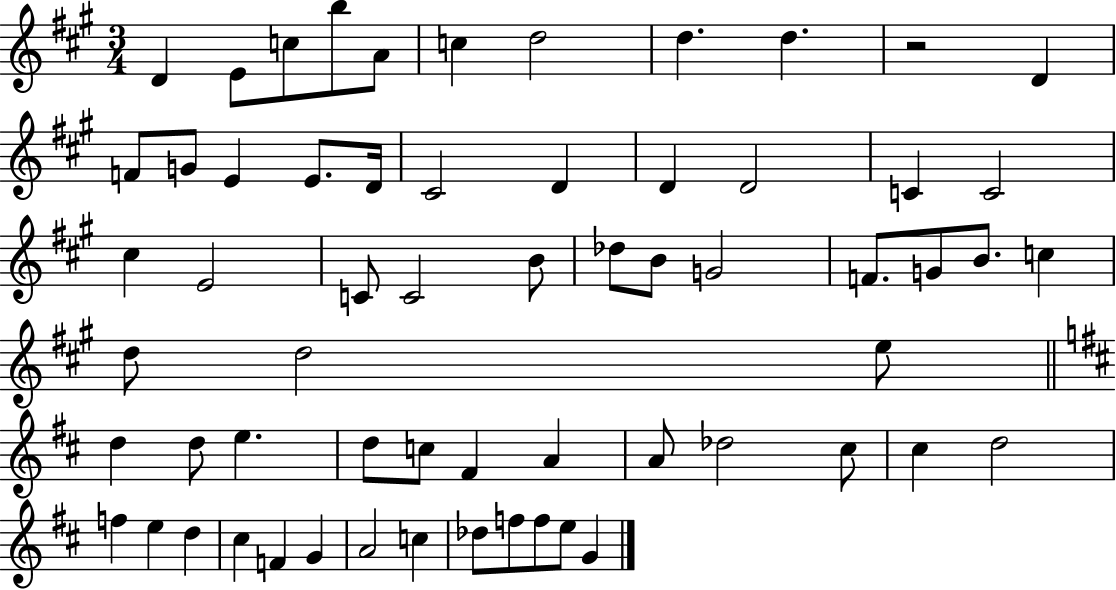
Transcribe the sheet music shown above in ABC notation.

X:1
T:
M:3/4
L:1/8
K:A
D2 E =c b A | =c2 d4 | d3 d3 | z4 D2 |
=F =G E2 E3/2 D/2 | C4 D2 | D2 D4 | =C2 =C4 |
c2 E4 | =C =C4 B | _d B =G4 | =F3/2 =G B3/2 =c2 |
d d4 e ||
K:Bm
d2 d e3 | d =c F2 A2 | A _d4 c | c2 d4 |
=f2 e2 d2 | c2 =F2 G2 | A4 =c2 | _d =f =f e G2 |]